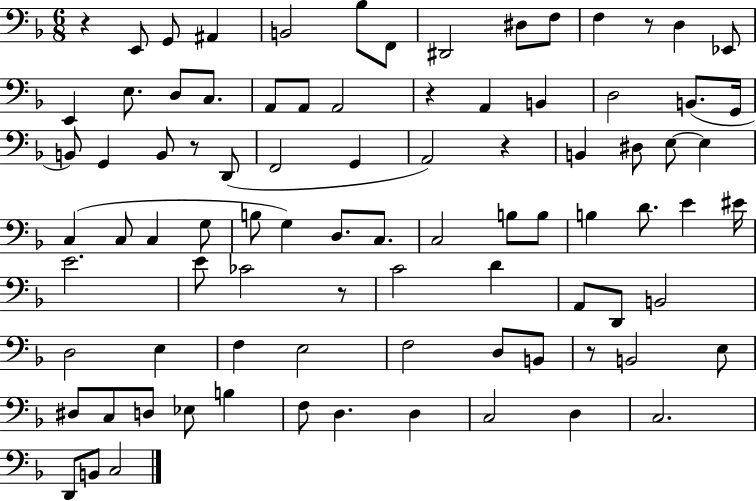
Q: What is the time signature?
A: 6/8